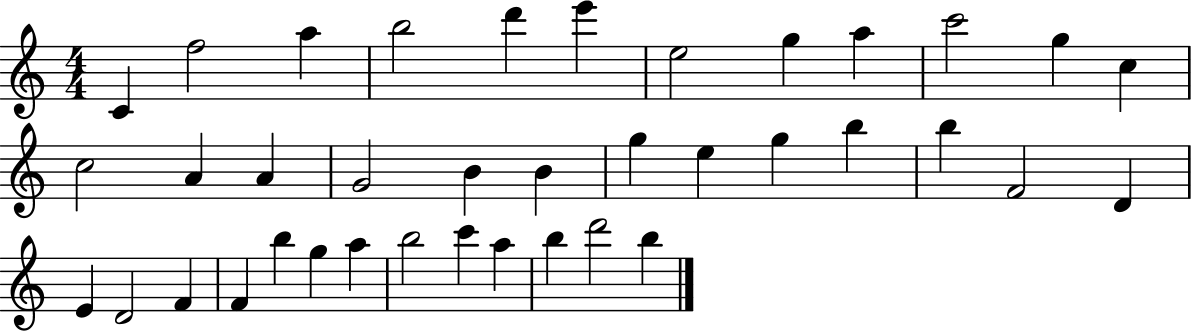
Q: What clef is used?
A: treble